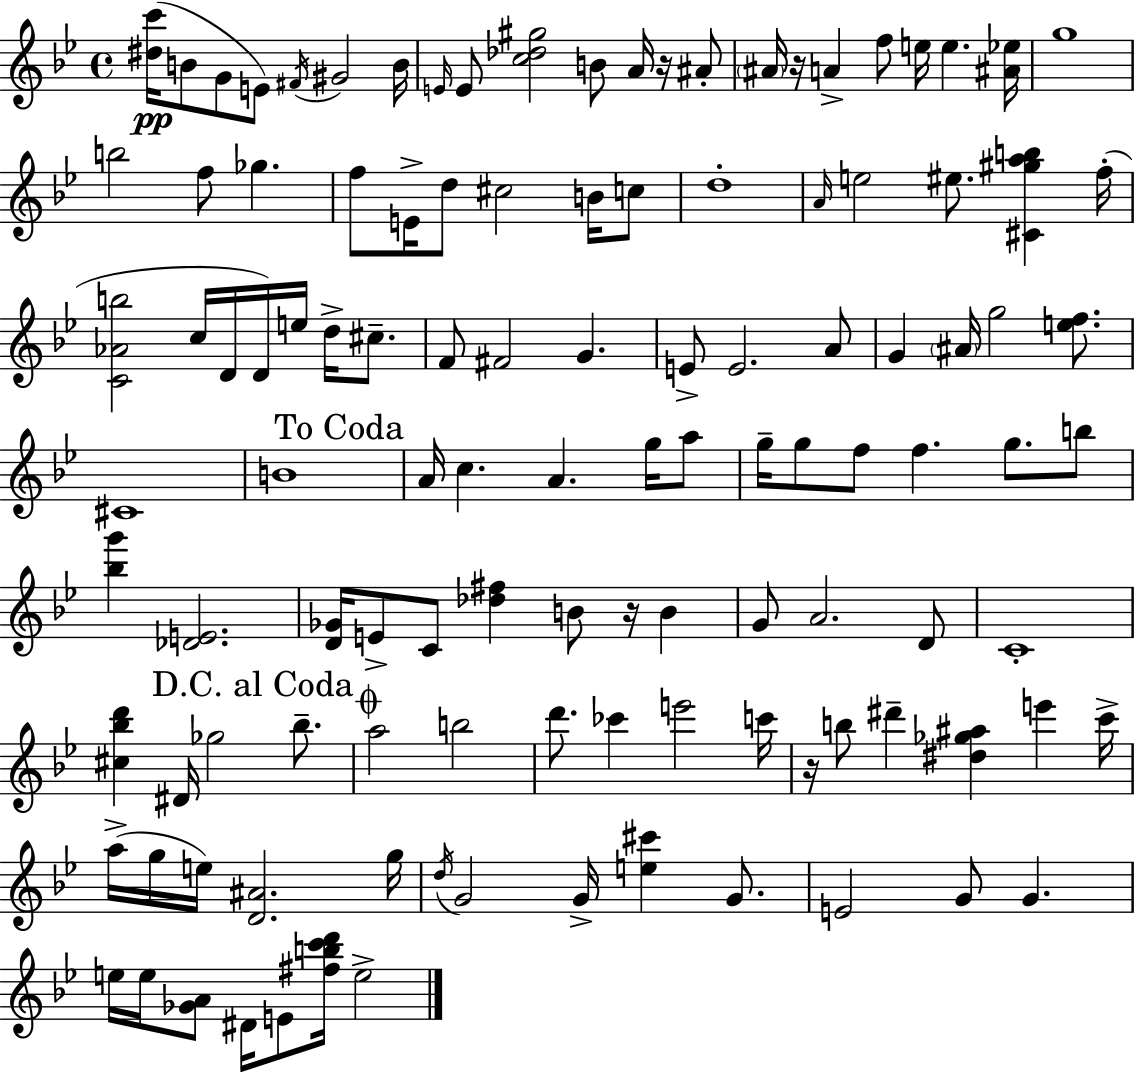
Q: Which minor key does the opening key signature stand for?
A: G minor